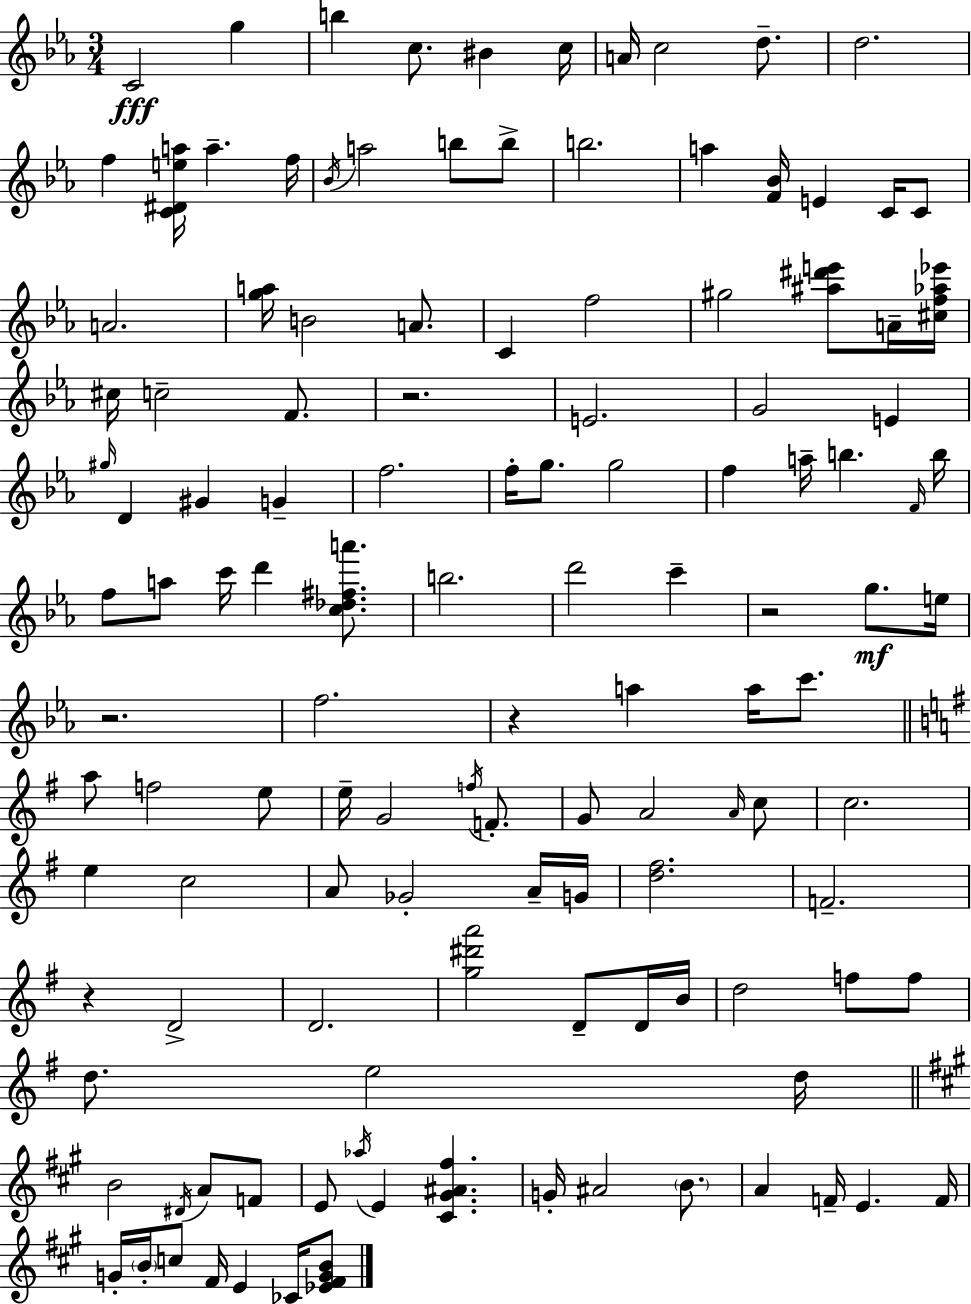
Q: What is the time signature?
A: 3/4